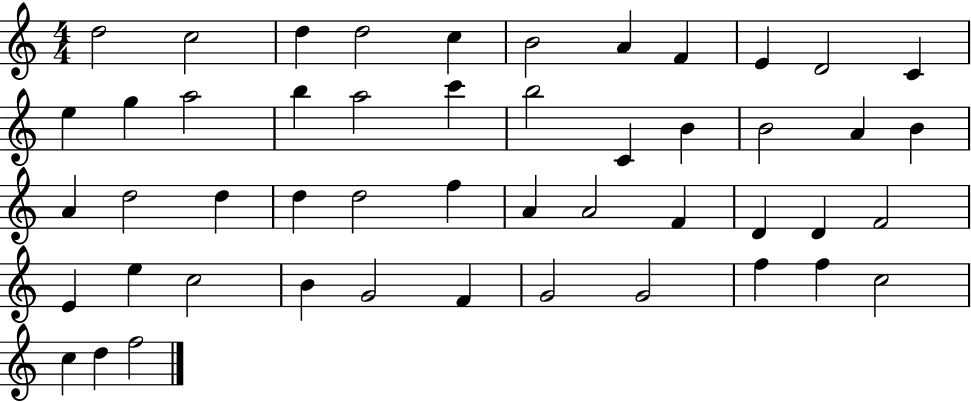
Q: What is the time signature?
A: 4/4